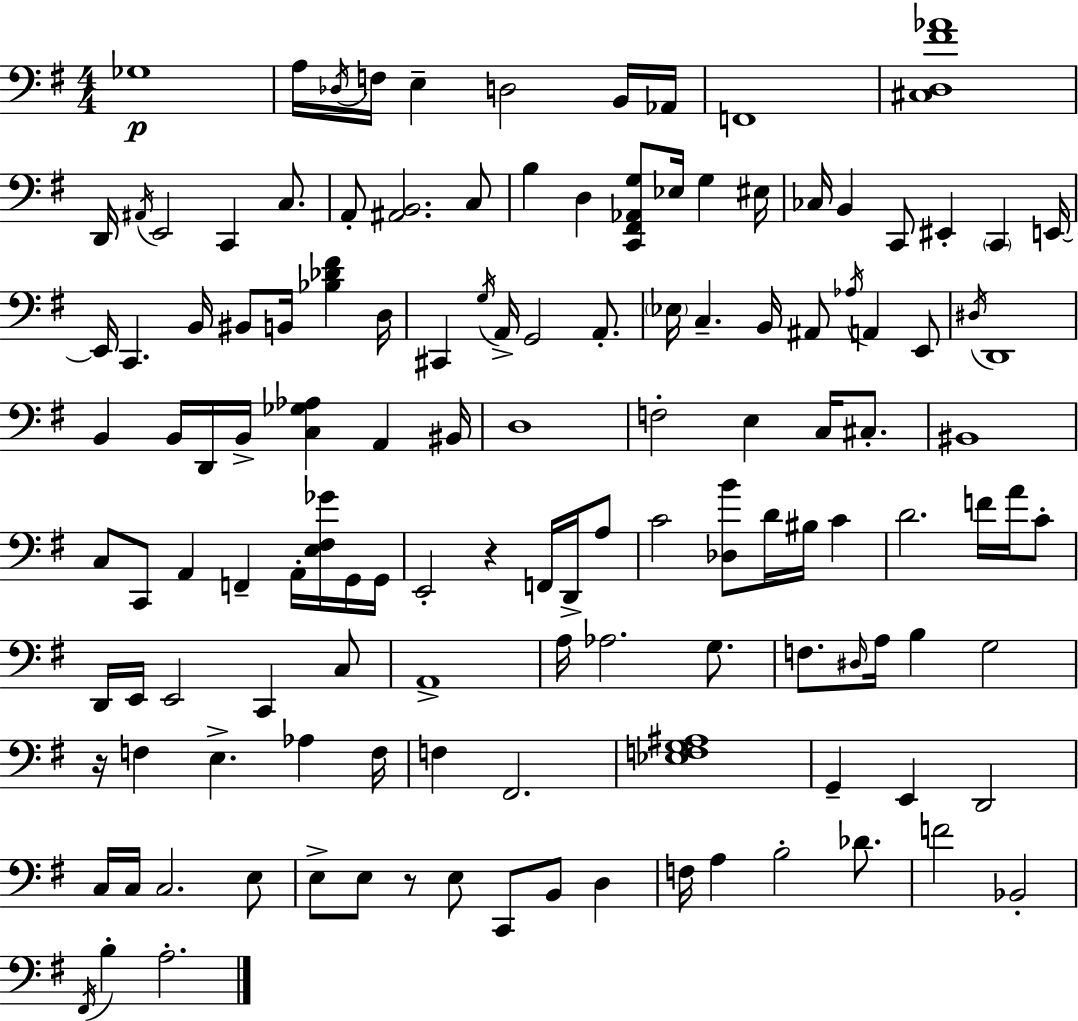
X:1
T:
M:4/4
L:1/8
K:Em clef=bass
!p!_G,8 | A,/2 {/_D,/2} =F,/2 !tenuto!E,2 =D,4 B,,/2 _A,,/2 | =F,,8 | [^C,D,F_A]8 |
D,,/2 {/^A,,/2} E,,4 C,,2 C,3/2 | .A,, [^A,,B,,]6 C, | B,2 D,2 [C,,F,,_A,,G,] _E,/2 G,2 ^E,/2 | _C,/2 B,,2 =C,, .^E,,2 =C,,2 =E,,/2- |
E,,/2 C,,3 B,,/2 ^B,, =B,,/2 [_B,_DF]2 =D,/2 | ^C,,2 {/G,/2} !accent!A,,/2 G,,4 .A,,3/2 | _E,/2 !tenuto!C,3 B,,/2 ^A,, {/_A,/2} =A,,2 =E,, | {/^D,/2} =D,,8 |
B,,2 B,,/2 D,,/2 !accent!B,,/2 [C,_G,_A,]2 =A,,2 ^B,,/2 | D,8 | .=F,4 E,2 C,/2 .^C,3/2 | ^B,,8 |
C, C,, A,,2 !tenuto!=F,,2 .A,,/2 [E,^F,_G]/2 =G,,/2 =G,,/2 | .E,,4 z2 =F,,/2 !accent!D,,/2 A, | C4 [_D,B] =D/2 ^B,/2 C2 | D6 =F/2 A/2 .C |
D,,/2 E,,/2 E,,4 C,,2 C, | !accent!A,,8 | A,/2 _A,6 G,3/2 | =F,3/2 {^D,/2} A,/2 B,2 G,4 |
z/2 =F,2 !accent!E,3 _A,2 =F,/2 | =F,2 ^F,,6 | [_E,=F,G,^A,]8 | !tenuto!G,,2 E,,2 D,,4 |
C,/2 C,/2 C,6 E, | !accent!E, E, z E, C,, B,, D,2 | =F,/2 A,2 .B,4 _D3/2 | =F4 ._B,,4 |
{/F,,/2} .B,2 .A,6 |]